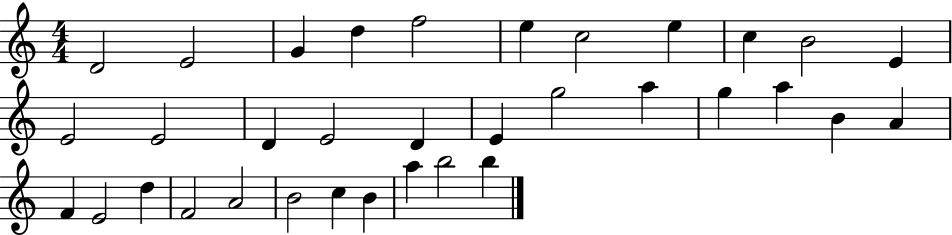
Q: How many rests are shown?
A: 0